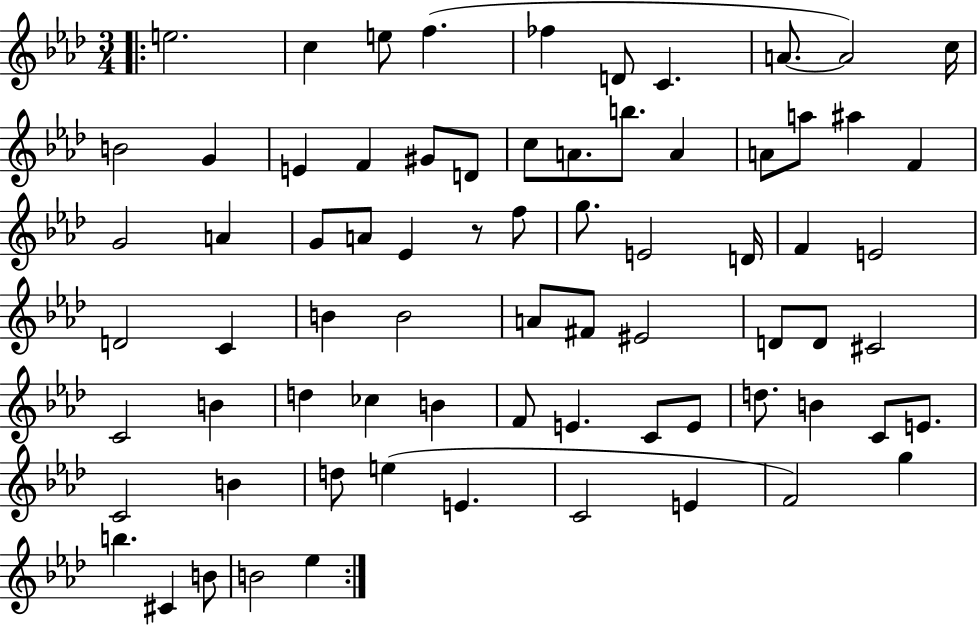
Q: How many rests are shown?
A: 1